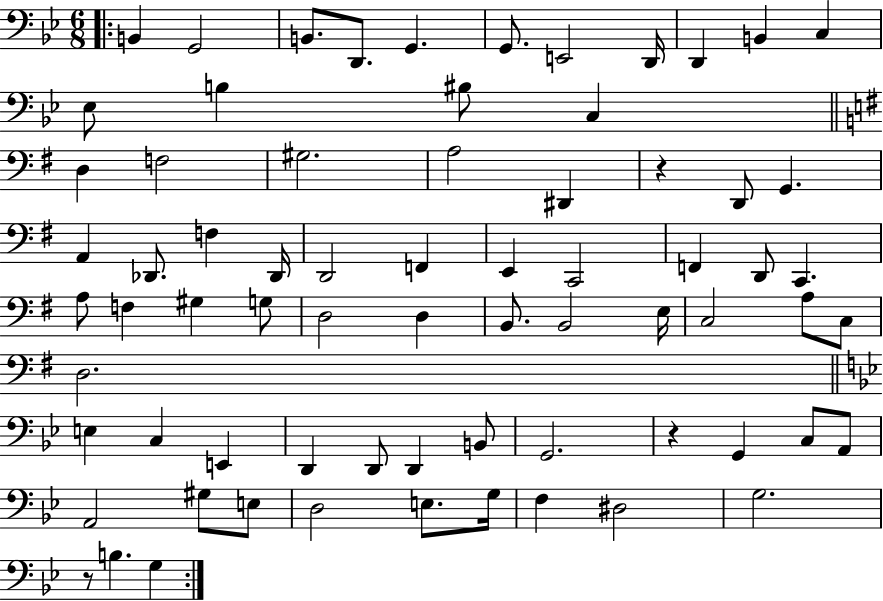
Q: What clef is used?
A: bass